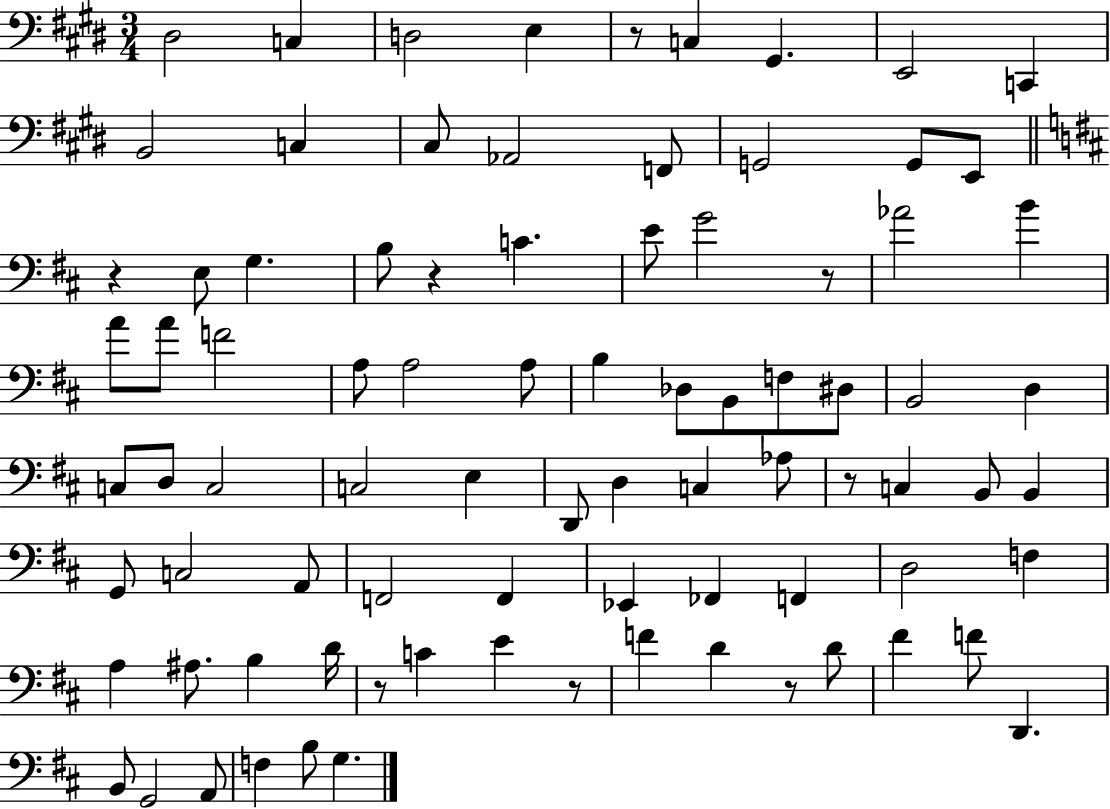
D#3/h C3/q D3/h E3/q R/e C3/q G#2/q. E2/h C2/q B2/h C3/q C#3/e Ab2/h F2/e G2/h G2/e E2/e R/q E3/e G3/q. B3/e R/q C4/q. E4/e G4/h R/e Ab4/h B4/q A4/e A4/e F4/h A3/e A3/h A3/e B3/q Db3/e B2/e F3/e D#3/e B2/h D3/q C3/e D3/e C3/h C3/h E3/q D2/e D3/q C3/q Ab3/e R/e C3/q B2/e B2/q G2/e C3/h A2/e F2/h F2/q Eb2/q Fb2/q F2/q D3/h F3/q A3/q A#3/e. B3/q D4/s R/e C4/q E4/q R/e F4/q D4/q R/e D4/e F#4/q F4/e D2/q. B2/e G2/h A2/e F3/q B3/e G3/q.